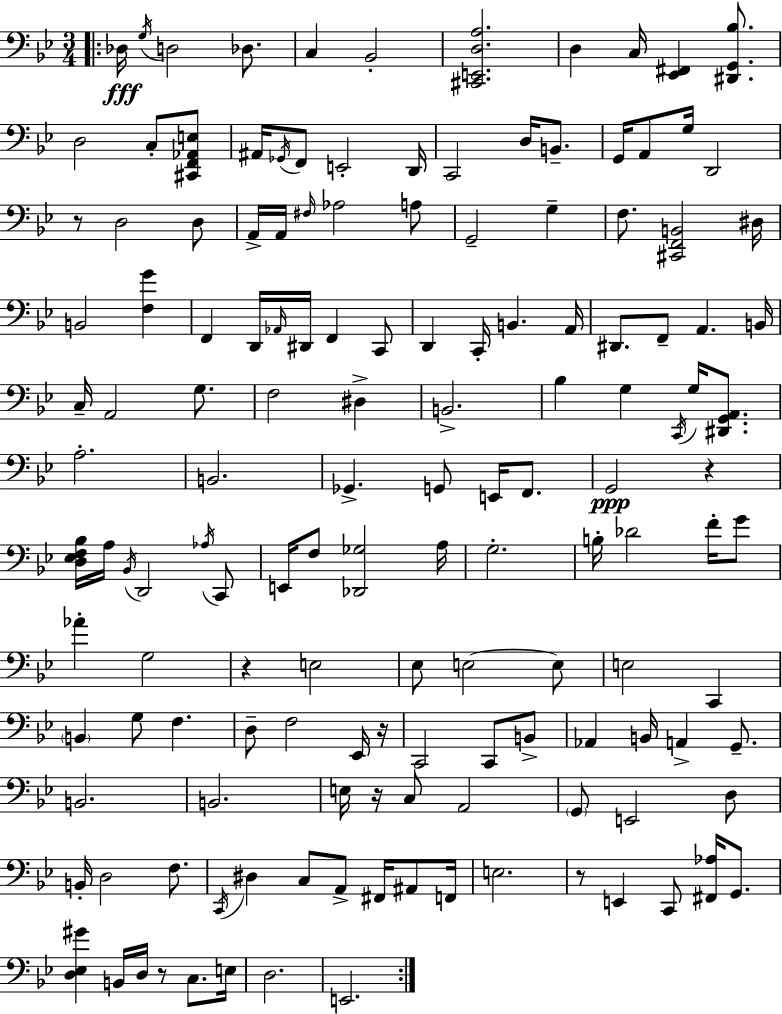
Db3/s {G3/s} D3/h Db3/e. C3/q Bb2/h [C#2,E2,D3,A3]/h. D3/q C3/s [Eb2,F#2]/q [D#2,G2,Bb3]/e. D3/h C3/e [C#2,F2,Ab2,E3]/e A#2/s {Gb2/s} F2/e E2/h D2/s C2/h D3/s B2/e. G2/s A2/e G3/s D2/h R/e D3/h D3/e A2/s A2/s {F#3/s} Ab3/h A3/e G2/h G3/q F3/e. [C#2,F2,B2]/h D#3/s B2/h [F3,G4]/q F2/q D2/s {Ab2/s} D#2/s F2/q C2/e D2/q C2/s B2/q. A2/s D#2/e. F2/e A2/q. B2/s C3/s A2/h G3/e. F3/h D#3/q B2/h. Bb3/q G3/q {C2/s} G3/s [D#2,G2,A2]/e. A3/h. B2/h. Gb2/q. G2/e E2/s F2/e. G2/h R/q [D3,Eb3,F3,Bb3]/s A3/s {Bb2/s} D2/h {Ab3/s} C2/e E2/s F3/e [Db2,Gb3]/h A3/s G3/h. B3/s Db4/h F4/s G4/e Ab4/q G3/h R/q E3/h Eb3/e E3/h E3/e E3/h C2/q B2/q G3/e F3/q. D3/e F3/h Eb2/s R/s C2/h C2/e B2/e Ab2/q B2/s A2/q G2/e. B2/h. B2/h. E3/s R/s C3/e A2/h G2/e E2/h D3/e B2/s D3/h F3/e. {C2/s} D#3/q C3/e A2/e F#2/s A#2/e F2/s E3/h. R/e E2/q C2/e [F#2,Ab3]/s G2/e. [D3,Eb3,G#4]/q B2/s D3/s R/e C3/e. E3/s D3/h. E2/h.